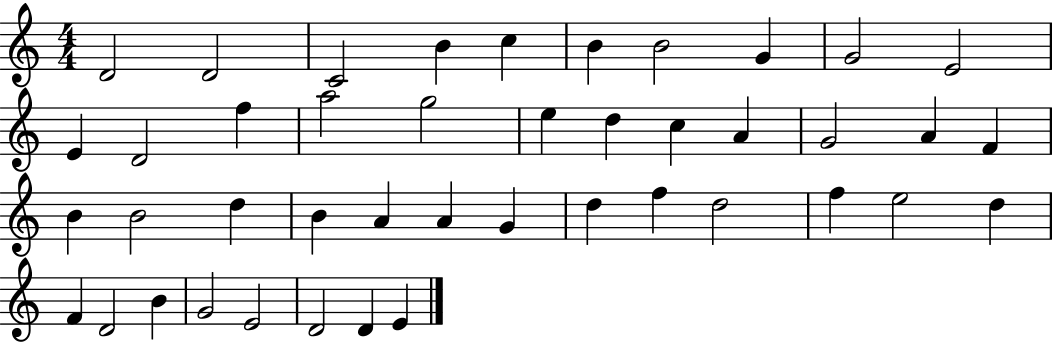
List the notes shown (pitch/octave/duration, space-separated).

D4/h D4/h C4/h B4/q C5/q B4/q B4/h G4/q G4/h E4/h E4/q D4/h F5/q A5/h G5/h E5/q D5/q C5/q A4/q G4/h A4/q F4/q B4/q B4/h D5/q B4/q A4/q A4/q G4/q D5/q F5/q D5/h F5/q E5/h D5/q F4/q D4/h B4/q G4/h E4/h D4/h D4/q E4/q